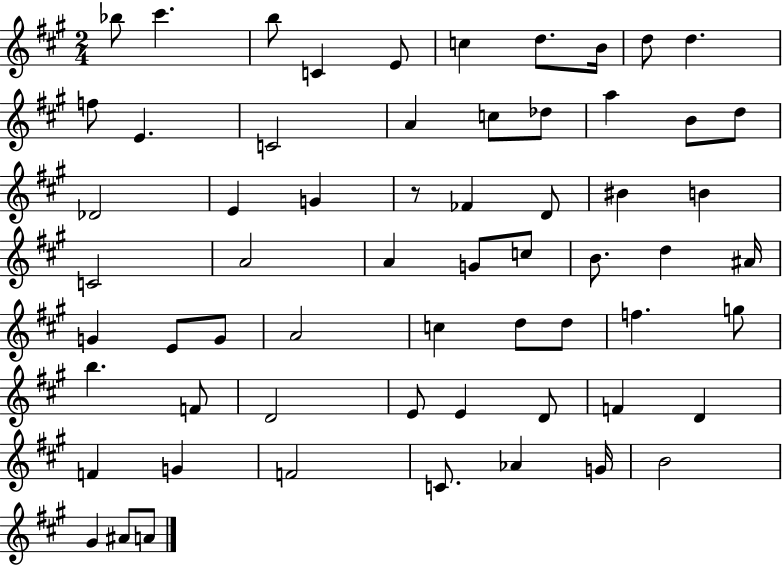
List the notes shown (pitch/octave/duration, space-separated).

Bb5/e C#6/q. B5/e C4/q E4/e C5/q D5/e. B4/s D5/e D5/q. F5/e E4/q. C4/h A4/q C5/e Db5/e A5/q B4/e D5/e Db4/h E4/q G4/q R/e Fb4/q D4/e B#4/q B4/q C4/h A4/h A4/q G4/e C5/e B4/e. D5/q A#4/s G4/q E4/e G4/e A4/h C5/q D5/e D5/e F5/q. G5/e B5/q. F4/e D4/h E4/e E4/q D4/e F4/q D4/q F4/q G4/q F4/h C4/e. Ab4/q G4/s B4/h G#4/q A#4/e A4/e